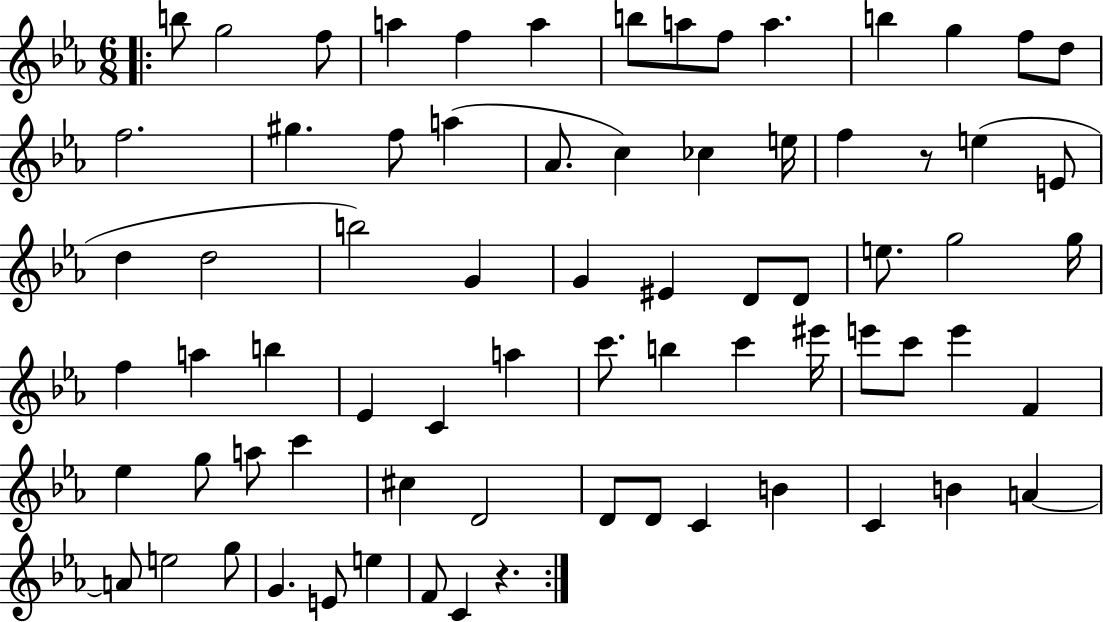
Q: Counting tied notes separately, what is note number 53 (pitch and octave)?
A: A5